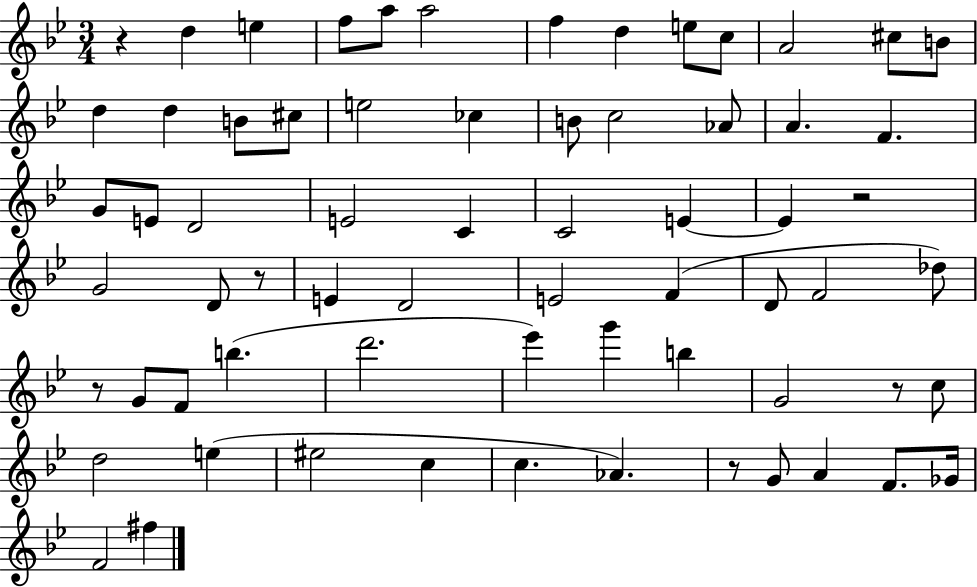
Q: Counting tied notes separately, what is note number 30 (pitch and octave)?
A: E4